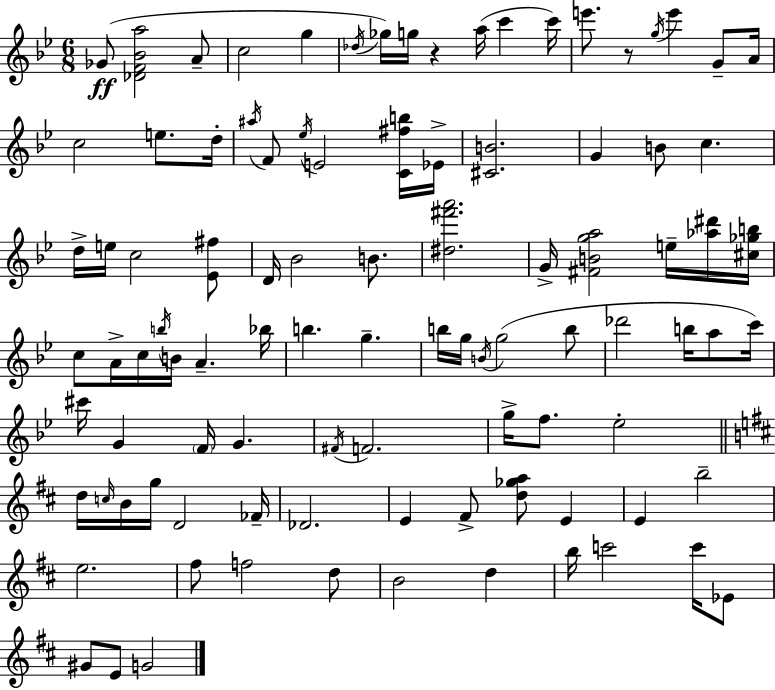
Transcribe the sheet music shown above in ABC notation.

X:1
T:
M:6/8
L:1/8
K:Bb
(!ff!_G [_DFBa]4 !tenuto!A | c4 g2 | {/_d/2} _g/2) =g/2 z2 (a/2 c'2 c'/2) | =e'3/2 z {/g/2} =e'2 !tenuto!G A/2 |
c4 =e3/2 .d/2 | {/^a/2} F {/e/2} =E4 [C^f=b]/2 !accent!_E/2 | [^C=B]6 | G2 =B c3 |
!accent!d/2 =e/2 c4 [_E^f] | D/2 B4 =B3/2 | [^d^f'a']6 | !accent!G/2 [^F=Bga]4 !tenuto!=e/2 [_a^d']/2 [^c_g=b]/2 |
c !accent!A/2 c/2 {/=b/2} =B/2 !tenuto!A3 _b/2 | =b3 !tenuto!g3 | =b/2 g/2 {/=B/2} (g4 =b | _d'4 =b/2 a c'/2) |
^c'/2 G2 F/2 G3 | {/^F/2} =F6 | !accent!g/2 f3/2 .e4 ||
K:D
d/2 {=c/2} B/2 g/2 D4 !tenuto!_F/2 | _D6 | E2 !accent!F [d_ga] E2 | E2 !tenuto!b4 |
e6 | f =f4 d | B4 d2 | b/2 =c'4 =c'/2 _E |
^G E =G4 |]